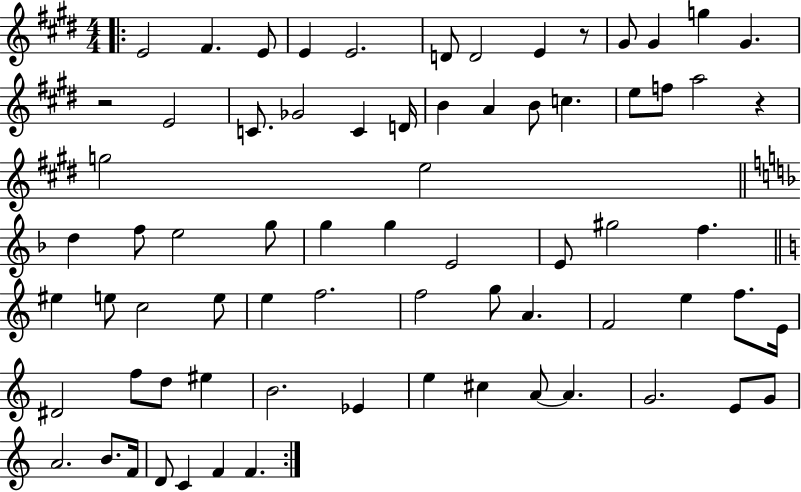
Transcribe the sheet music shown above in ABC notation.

X:1
T:
M:4/4
L:1/8
K:E
|: E4 F3 E | E2 E6 | =D =D4 E2 z | G G2 =g2 ^G3 |
z4 E4 | =C3/2 _G4 =C2 =D/2 | B2 A2 B =c3 | e =f a4 z2 |
=g4 e4 ||
K:F
d2 f e4 g | g2 g2 E4 | E ^g4 f3 ||
K:C
^e2 =e c4 =e | e2 f6 | f4 g A3 | F4 e2 f3/2 E/2 |
^D4 f =d ^e2 | B6 _E2 | e2 ^c2 A- A3 | G6 E G |
A6 B3/2 F/2 | D C2 F2 F3 :|